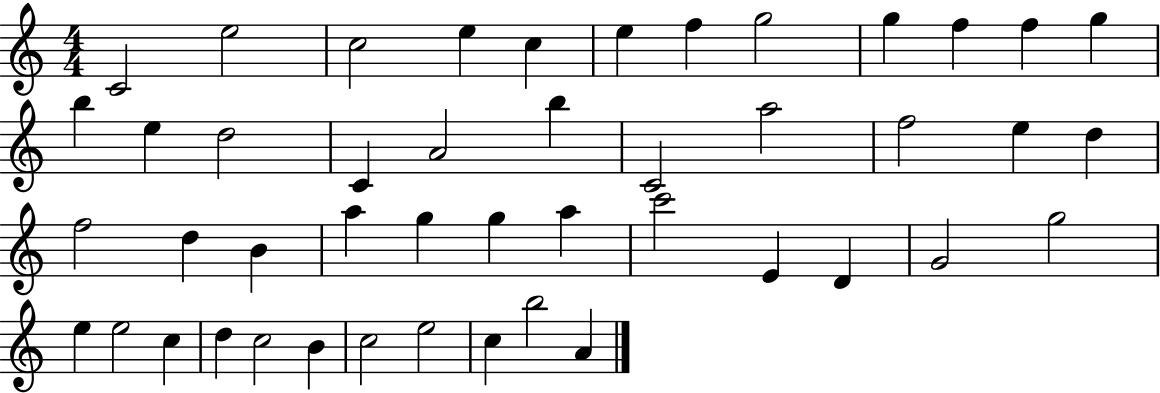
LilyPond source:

{
  \clef treble
  \numericTimeSignature
  \time 4/4
  \key c \major
  c'2 e''2 | c''2 e''4 c''4 | e''4 f''4 g''2 | g''4 f''4 f''4 g''4 | \break b''4 e''4 d''2 | c'4 a'2 b''4 | c'2 a''2 | f''2 e''4 d''4 | \break f''2 d''4 b'4 | a''4 g''4 g''4 a''4 | c'''2 e'4 d'4 | g'2 g''2 | \break e''4 e''2 c''4 | d''4 c''2 b'4 | c''2 e''2 | c''4 b''2 a'4 | \break \bar "|."
}